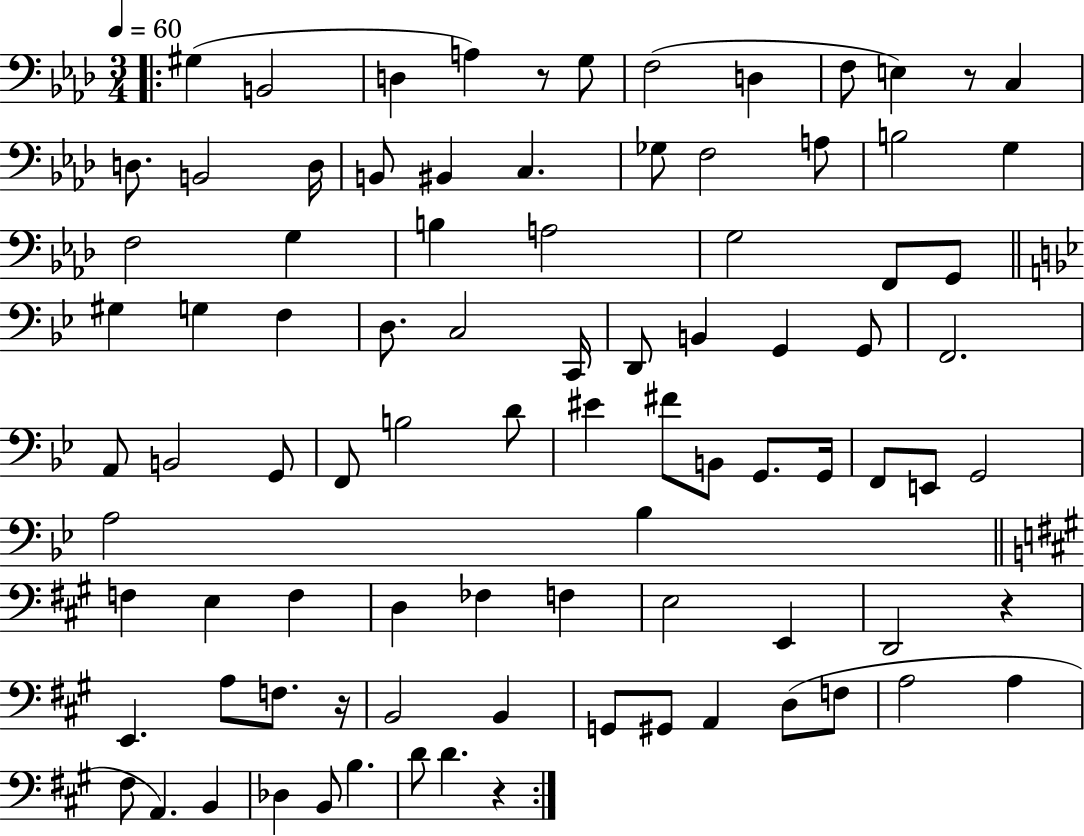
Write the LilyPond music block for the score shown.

{
  \clef bass
  \numericTimeSignature
  \time 3/4
  \key aes \major
  \tempo 4 = 60
  \repeat volta 2 { \bar ".|:" gis4( b,2 | d4 a4) r8 g8 | f2( d4 | f8 e4) r8 c4 | \break d8. b,2 d16 | b,8 bis,4 c4. | ges8 f2 a8 | b2 g4 | \break f2 g4 | b4 a2 | g2 f,8 g,8 | \bar "||" \break \key g \minor gis4 g4 f4 | d8. c2 c,16 | d,8 b,4 g,4 g,8 | f,2. | \break a,8 b,2 g,8 | f,8 b2 d'8 | eis'4 fis'8 b,8 g,8. g,16 | f,8 e,8 g,2 | \break a2 bes4 | \bar "||" \break \key a \major f4 e4 f4 | d4 fes4 f4 | e2 e,4 | d,2 r4 | \break e,4. a8 f8. r16 | b,2 b,4 | g,8 gis,8 a,4 d8( f8 | a2 a4 | \break fis8 a,4.) b,4 | des4 b,8 b4. | d'8 d'4. r4 | }
}